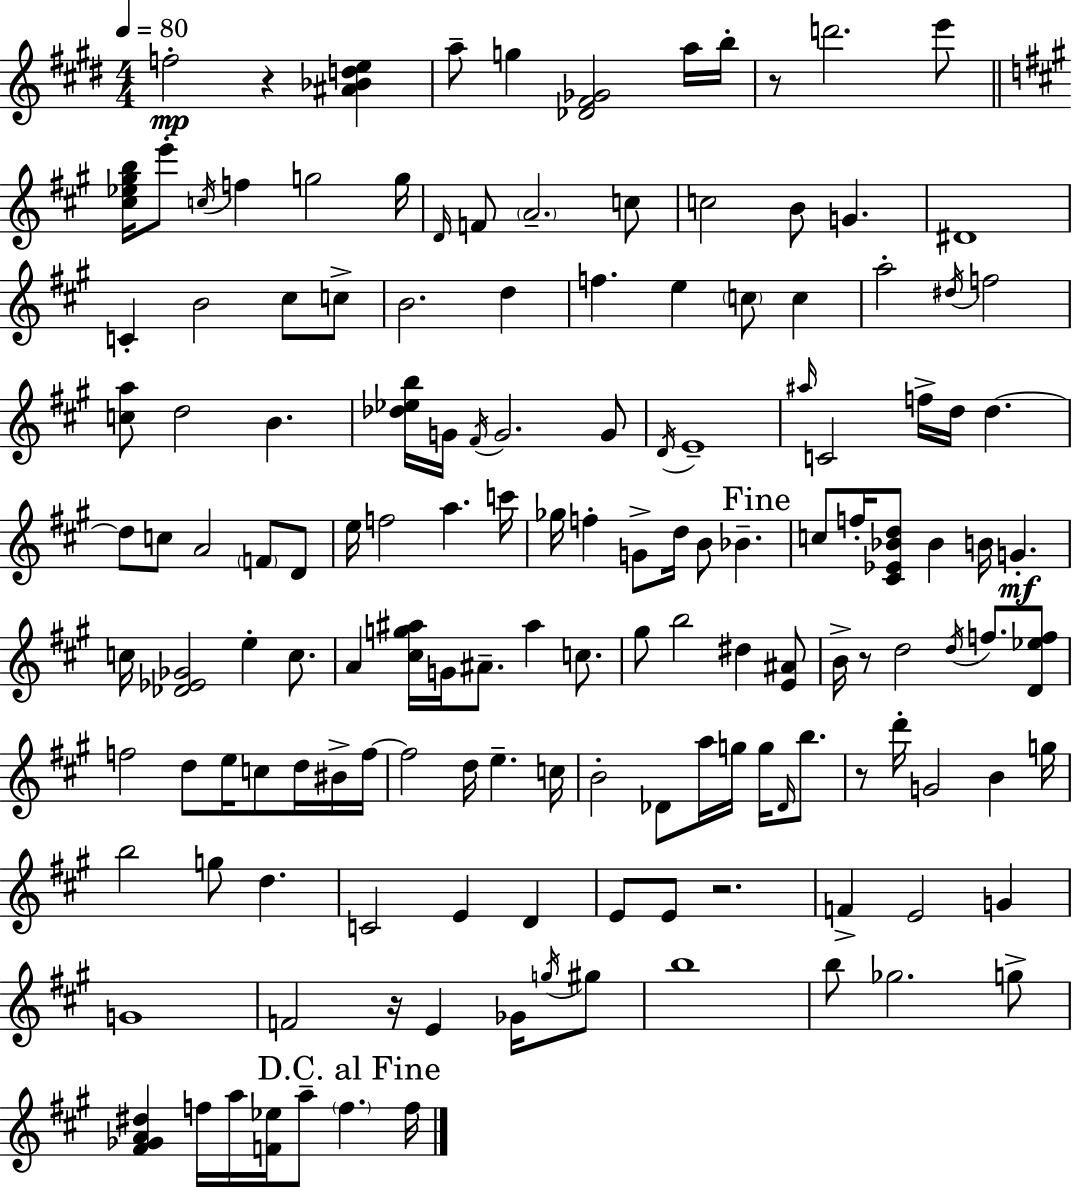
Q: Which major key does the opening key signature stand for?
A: E major